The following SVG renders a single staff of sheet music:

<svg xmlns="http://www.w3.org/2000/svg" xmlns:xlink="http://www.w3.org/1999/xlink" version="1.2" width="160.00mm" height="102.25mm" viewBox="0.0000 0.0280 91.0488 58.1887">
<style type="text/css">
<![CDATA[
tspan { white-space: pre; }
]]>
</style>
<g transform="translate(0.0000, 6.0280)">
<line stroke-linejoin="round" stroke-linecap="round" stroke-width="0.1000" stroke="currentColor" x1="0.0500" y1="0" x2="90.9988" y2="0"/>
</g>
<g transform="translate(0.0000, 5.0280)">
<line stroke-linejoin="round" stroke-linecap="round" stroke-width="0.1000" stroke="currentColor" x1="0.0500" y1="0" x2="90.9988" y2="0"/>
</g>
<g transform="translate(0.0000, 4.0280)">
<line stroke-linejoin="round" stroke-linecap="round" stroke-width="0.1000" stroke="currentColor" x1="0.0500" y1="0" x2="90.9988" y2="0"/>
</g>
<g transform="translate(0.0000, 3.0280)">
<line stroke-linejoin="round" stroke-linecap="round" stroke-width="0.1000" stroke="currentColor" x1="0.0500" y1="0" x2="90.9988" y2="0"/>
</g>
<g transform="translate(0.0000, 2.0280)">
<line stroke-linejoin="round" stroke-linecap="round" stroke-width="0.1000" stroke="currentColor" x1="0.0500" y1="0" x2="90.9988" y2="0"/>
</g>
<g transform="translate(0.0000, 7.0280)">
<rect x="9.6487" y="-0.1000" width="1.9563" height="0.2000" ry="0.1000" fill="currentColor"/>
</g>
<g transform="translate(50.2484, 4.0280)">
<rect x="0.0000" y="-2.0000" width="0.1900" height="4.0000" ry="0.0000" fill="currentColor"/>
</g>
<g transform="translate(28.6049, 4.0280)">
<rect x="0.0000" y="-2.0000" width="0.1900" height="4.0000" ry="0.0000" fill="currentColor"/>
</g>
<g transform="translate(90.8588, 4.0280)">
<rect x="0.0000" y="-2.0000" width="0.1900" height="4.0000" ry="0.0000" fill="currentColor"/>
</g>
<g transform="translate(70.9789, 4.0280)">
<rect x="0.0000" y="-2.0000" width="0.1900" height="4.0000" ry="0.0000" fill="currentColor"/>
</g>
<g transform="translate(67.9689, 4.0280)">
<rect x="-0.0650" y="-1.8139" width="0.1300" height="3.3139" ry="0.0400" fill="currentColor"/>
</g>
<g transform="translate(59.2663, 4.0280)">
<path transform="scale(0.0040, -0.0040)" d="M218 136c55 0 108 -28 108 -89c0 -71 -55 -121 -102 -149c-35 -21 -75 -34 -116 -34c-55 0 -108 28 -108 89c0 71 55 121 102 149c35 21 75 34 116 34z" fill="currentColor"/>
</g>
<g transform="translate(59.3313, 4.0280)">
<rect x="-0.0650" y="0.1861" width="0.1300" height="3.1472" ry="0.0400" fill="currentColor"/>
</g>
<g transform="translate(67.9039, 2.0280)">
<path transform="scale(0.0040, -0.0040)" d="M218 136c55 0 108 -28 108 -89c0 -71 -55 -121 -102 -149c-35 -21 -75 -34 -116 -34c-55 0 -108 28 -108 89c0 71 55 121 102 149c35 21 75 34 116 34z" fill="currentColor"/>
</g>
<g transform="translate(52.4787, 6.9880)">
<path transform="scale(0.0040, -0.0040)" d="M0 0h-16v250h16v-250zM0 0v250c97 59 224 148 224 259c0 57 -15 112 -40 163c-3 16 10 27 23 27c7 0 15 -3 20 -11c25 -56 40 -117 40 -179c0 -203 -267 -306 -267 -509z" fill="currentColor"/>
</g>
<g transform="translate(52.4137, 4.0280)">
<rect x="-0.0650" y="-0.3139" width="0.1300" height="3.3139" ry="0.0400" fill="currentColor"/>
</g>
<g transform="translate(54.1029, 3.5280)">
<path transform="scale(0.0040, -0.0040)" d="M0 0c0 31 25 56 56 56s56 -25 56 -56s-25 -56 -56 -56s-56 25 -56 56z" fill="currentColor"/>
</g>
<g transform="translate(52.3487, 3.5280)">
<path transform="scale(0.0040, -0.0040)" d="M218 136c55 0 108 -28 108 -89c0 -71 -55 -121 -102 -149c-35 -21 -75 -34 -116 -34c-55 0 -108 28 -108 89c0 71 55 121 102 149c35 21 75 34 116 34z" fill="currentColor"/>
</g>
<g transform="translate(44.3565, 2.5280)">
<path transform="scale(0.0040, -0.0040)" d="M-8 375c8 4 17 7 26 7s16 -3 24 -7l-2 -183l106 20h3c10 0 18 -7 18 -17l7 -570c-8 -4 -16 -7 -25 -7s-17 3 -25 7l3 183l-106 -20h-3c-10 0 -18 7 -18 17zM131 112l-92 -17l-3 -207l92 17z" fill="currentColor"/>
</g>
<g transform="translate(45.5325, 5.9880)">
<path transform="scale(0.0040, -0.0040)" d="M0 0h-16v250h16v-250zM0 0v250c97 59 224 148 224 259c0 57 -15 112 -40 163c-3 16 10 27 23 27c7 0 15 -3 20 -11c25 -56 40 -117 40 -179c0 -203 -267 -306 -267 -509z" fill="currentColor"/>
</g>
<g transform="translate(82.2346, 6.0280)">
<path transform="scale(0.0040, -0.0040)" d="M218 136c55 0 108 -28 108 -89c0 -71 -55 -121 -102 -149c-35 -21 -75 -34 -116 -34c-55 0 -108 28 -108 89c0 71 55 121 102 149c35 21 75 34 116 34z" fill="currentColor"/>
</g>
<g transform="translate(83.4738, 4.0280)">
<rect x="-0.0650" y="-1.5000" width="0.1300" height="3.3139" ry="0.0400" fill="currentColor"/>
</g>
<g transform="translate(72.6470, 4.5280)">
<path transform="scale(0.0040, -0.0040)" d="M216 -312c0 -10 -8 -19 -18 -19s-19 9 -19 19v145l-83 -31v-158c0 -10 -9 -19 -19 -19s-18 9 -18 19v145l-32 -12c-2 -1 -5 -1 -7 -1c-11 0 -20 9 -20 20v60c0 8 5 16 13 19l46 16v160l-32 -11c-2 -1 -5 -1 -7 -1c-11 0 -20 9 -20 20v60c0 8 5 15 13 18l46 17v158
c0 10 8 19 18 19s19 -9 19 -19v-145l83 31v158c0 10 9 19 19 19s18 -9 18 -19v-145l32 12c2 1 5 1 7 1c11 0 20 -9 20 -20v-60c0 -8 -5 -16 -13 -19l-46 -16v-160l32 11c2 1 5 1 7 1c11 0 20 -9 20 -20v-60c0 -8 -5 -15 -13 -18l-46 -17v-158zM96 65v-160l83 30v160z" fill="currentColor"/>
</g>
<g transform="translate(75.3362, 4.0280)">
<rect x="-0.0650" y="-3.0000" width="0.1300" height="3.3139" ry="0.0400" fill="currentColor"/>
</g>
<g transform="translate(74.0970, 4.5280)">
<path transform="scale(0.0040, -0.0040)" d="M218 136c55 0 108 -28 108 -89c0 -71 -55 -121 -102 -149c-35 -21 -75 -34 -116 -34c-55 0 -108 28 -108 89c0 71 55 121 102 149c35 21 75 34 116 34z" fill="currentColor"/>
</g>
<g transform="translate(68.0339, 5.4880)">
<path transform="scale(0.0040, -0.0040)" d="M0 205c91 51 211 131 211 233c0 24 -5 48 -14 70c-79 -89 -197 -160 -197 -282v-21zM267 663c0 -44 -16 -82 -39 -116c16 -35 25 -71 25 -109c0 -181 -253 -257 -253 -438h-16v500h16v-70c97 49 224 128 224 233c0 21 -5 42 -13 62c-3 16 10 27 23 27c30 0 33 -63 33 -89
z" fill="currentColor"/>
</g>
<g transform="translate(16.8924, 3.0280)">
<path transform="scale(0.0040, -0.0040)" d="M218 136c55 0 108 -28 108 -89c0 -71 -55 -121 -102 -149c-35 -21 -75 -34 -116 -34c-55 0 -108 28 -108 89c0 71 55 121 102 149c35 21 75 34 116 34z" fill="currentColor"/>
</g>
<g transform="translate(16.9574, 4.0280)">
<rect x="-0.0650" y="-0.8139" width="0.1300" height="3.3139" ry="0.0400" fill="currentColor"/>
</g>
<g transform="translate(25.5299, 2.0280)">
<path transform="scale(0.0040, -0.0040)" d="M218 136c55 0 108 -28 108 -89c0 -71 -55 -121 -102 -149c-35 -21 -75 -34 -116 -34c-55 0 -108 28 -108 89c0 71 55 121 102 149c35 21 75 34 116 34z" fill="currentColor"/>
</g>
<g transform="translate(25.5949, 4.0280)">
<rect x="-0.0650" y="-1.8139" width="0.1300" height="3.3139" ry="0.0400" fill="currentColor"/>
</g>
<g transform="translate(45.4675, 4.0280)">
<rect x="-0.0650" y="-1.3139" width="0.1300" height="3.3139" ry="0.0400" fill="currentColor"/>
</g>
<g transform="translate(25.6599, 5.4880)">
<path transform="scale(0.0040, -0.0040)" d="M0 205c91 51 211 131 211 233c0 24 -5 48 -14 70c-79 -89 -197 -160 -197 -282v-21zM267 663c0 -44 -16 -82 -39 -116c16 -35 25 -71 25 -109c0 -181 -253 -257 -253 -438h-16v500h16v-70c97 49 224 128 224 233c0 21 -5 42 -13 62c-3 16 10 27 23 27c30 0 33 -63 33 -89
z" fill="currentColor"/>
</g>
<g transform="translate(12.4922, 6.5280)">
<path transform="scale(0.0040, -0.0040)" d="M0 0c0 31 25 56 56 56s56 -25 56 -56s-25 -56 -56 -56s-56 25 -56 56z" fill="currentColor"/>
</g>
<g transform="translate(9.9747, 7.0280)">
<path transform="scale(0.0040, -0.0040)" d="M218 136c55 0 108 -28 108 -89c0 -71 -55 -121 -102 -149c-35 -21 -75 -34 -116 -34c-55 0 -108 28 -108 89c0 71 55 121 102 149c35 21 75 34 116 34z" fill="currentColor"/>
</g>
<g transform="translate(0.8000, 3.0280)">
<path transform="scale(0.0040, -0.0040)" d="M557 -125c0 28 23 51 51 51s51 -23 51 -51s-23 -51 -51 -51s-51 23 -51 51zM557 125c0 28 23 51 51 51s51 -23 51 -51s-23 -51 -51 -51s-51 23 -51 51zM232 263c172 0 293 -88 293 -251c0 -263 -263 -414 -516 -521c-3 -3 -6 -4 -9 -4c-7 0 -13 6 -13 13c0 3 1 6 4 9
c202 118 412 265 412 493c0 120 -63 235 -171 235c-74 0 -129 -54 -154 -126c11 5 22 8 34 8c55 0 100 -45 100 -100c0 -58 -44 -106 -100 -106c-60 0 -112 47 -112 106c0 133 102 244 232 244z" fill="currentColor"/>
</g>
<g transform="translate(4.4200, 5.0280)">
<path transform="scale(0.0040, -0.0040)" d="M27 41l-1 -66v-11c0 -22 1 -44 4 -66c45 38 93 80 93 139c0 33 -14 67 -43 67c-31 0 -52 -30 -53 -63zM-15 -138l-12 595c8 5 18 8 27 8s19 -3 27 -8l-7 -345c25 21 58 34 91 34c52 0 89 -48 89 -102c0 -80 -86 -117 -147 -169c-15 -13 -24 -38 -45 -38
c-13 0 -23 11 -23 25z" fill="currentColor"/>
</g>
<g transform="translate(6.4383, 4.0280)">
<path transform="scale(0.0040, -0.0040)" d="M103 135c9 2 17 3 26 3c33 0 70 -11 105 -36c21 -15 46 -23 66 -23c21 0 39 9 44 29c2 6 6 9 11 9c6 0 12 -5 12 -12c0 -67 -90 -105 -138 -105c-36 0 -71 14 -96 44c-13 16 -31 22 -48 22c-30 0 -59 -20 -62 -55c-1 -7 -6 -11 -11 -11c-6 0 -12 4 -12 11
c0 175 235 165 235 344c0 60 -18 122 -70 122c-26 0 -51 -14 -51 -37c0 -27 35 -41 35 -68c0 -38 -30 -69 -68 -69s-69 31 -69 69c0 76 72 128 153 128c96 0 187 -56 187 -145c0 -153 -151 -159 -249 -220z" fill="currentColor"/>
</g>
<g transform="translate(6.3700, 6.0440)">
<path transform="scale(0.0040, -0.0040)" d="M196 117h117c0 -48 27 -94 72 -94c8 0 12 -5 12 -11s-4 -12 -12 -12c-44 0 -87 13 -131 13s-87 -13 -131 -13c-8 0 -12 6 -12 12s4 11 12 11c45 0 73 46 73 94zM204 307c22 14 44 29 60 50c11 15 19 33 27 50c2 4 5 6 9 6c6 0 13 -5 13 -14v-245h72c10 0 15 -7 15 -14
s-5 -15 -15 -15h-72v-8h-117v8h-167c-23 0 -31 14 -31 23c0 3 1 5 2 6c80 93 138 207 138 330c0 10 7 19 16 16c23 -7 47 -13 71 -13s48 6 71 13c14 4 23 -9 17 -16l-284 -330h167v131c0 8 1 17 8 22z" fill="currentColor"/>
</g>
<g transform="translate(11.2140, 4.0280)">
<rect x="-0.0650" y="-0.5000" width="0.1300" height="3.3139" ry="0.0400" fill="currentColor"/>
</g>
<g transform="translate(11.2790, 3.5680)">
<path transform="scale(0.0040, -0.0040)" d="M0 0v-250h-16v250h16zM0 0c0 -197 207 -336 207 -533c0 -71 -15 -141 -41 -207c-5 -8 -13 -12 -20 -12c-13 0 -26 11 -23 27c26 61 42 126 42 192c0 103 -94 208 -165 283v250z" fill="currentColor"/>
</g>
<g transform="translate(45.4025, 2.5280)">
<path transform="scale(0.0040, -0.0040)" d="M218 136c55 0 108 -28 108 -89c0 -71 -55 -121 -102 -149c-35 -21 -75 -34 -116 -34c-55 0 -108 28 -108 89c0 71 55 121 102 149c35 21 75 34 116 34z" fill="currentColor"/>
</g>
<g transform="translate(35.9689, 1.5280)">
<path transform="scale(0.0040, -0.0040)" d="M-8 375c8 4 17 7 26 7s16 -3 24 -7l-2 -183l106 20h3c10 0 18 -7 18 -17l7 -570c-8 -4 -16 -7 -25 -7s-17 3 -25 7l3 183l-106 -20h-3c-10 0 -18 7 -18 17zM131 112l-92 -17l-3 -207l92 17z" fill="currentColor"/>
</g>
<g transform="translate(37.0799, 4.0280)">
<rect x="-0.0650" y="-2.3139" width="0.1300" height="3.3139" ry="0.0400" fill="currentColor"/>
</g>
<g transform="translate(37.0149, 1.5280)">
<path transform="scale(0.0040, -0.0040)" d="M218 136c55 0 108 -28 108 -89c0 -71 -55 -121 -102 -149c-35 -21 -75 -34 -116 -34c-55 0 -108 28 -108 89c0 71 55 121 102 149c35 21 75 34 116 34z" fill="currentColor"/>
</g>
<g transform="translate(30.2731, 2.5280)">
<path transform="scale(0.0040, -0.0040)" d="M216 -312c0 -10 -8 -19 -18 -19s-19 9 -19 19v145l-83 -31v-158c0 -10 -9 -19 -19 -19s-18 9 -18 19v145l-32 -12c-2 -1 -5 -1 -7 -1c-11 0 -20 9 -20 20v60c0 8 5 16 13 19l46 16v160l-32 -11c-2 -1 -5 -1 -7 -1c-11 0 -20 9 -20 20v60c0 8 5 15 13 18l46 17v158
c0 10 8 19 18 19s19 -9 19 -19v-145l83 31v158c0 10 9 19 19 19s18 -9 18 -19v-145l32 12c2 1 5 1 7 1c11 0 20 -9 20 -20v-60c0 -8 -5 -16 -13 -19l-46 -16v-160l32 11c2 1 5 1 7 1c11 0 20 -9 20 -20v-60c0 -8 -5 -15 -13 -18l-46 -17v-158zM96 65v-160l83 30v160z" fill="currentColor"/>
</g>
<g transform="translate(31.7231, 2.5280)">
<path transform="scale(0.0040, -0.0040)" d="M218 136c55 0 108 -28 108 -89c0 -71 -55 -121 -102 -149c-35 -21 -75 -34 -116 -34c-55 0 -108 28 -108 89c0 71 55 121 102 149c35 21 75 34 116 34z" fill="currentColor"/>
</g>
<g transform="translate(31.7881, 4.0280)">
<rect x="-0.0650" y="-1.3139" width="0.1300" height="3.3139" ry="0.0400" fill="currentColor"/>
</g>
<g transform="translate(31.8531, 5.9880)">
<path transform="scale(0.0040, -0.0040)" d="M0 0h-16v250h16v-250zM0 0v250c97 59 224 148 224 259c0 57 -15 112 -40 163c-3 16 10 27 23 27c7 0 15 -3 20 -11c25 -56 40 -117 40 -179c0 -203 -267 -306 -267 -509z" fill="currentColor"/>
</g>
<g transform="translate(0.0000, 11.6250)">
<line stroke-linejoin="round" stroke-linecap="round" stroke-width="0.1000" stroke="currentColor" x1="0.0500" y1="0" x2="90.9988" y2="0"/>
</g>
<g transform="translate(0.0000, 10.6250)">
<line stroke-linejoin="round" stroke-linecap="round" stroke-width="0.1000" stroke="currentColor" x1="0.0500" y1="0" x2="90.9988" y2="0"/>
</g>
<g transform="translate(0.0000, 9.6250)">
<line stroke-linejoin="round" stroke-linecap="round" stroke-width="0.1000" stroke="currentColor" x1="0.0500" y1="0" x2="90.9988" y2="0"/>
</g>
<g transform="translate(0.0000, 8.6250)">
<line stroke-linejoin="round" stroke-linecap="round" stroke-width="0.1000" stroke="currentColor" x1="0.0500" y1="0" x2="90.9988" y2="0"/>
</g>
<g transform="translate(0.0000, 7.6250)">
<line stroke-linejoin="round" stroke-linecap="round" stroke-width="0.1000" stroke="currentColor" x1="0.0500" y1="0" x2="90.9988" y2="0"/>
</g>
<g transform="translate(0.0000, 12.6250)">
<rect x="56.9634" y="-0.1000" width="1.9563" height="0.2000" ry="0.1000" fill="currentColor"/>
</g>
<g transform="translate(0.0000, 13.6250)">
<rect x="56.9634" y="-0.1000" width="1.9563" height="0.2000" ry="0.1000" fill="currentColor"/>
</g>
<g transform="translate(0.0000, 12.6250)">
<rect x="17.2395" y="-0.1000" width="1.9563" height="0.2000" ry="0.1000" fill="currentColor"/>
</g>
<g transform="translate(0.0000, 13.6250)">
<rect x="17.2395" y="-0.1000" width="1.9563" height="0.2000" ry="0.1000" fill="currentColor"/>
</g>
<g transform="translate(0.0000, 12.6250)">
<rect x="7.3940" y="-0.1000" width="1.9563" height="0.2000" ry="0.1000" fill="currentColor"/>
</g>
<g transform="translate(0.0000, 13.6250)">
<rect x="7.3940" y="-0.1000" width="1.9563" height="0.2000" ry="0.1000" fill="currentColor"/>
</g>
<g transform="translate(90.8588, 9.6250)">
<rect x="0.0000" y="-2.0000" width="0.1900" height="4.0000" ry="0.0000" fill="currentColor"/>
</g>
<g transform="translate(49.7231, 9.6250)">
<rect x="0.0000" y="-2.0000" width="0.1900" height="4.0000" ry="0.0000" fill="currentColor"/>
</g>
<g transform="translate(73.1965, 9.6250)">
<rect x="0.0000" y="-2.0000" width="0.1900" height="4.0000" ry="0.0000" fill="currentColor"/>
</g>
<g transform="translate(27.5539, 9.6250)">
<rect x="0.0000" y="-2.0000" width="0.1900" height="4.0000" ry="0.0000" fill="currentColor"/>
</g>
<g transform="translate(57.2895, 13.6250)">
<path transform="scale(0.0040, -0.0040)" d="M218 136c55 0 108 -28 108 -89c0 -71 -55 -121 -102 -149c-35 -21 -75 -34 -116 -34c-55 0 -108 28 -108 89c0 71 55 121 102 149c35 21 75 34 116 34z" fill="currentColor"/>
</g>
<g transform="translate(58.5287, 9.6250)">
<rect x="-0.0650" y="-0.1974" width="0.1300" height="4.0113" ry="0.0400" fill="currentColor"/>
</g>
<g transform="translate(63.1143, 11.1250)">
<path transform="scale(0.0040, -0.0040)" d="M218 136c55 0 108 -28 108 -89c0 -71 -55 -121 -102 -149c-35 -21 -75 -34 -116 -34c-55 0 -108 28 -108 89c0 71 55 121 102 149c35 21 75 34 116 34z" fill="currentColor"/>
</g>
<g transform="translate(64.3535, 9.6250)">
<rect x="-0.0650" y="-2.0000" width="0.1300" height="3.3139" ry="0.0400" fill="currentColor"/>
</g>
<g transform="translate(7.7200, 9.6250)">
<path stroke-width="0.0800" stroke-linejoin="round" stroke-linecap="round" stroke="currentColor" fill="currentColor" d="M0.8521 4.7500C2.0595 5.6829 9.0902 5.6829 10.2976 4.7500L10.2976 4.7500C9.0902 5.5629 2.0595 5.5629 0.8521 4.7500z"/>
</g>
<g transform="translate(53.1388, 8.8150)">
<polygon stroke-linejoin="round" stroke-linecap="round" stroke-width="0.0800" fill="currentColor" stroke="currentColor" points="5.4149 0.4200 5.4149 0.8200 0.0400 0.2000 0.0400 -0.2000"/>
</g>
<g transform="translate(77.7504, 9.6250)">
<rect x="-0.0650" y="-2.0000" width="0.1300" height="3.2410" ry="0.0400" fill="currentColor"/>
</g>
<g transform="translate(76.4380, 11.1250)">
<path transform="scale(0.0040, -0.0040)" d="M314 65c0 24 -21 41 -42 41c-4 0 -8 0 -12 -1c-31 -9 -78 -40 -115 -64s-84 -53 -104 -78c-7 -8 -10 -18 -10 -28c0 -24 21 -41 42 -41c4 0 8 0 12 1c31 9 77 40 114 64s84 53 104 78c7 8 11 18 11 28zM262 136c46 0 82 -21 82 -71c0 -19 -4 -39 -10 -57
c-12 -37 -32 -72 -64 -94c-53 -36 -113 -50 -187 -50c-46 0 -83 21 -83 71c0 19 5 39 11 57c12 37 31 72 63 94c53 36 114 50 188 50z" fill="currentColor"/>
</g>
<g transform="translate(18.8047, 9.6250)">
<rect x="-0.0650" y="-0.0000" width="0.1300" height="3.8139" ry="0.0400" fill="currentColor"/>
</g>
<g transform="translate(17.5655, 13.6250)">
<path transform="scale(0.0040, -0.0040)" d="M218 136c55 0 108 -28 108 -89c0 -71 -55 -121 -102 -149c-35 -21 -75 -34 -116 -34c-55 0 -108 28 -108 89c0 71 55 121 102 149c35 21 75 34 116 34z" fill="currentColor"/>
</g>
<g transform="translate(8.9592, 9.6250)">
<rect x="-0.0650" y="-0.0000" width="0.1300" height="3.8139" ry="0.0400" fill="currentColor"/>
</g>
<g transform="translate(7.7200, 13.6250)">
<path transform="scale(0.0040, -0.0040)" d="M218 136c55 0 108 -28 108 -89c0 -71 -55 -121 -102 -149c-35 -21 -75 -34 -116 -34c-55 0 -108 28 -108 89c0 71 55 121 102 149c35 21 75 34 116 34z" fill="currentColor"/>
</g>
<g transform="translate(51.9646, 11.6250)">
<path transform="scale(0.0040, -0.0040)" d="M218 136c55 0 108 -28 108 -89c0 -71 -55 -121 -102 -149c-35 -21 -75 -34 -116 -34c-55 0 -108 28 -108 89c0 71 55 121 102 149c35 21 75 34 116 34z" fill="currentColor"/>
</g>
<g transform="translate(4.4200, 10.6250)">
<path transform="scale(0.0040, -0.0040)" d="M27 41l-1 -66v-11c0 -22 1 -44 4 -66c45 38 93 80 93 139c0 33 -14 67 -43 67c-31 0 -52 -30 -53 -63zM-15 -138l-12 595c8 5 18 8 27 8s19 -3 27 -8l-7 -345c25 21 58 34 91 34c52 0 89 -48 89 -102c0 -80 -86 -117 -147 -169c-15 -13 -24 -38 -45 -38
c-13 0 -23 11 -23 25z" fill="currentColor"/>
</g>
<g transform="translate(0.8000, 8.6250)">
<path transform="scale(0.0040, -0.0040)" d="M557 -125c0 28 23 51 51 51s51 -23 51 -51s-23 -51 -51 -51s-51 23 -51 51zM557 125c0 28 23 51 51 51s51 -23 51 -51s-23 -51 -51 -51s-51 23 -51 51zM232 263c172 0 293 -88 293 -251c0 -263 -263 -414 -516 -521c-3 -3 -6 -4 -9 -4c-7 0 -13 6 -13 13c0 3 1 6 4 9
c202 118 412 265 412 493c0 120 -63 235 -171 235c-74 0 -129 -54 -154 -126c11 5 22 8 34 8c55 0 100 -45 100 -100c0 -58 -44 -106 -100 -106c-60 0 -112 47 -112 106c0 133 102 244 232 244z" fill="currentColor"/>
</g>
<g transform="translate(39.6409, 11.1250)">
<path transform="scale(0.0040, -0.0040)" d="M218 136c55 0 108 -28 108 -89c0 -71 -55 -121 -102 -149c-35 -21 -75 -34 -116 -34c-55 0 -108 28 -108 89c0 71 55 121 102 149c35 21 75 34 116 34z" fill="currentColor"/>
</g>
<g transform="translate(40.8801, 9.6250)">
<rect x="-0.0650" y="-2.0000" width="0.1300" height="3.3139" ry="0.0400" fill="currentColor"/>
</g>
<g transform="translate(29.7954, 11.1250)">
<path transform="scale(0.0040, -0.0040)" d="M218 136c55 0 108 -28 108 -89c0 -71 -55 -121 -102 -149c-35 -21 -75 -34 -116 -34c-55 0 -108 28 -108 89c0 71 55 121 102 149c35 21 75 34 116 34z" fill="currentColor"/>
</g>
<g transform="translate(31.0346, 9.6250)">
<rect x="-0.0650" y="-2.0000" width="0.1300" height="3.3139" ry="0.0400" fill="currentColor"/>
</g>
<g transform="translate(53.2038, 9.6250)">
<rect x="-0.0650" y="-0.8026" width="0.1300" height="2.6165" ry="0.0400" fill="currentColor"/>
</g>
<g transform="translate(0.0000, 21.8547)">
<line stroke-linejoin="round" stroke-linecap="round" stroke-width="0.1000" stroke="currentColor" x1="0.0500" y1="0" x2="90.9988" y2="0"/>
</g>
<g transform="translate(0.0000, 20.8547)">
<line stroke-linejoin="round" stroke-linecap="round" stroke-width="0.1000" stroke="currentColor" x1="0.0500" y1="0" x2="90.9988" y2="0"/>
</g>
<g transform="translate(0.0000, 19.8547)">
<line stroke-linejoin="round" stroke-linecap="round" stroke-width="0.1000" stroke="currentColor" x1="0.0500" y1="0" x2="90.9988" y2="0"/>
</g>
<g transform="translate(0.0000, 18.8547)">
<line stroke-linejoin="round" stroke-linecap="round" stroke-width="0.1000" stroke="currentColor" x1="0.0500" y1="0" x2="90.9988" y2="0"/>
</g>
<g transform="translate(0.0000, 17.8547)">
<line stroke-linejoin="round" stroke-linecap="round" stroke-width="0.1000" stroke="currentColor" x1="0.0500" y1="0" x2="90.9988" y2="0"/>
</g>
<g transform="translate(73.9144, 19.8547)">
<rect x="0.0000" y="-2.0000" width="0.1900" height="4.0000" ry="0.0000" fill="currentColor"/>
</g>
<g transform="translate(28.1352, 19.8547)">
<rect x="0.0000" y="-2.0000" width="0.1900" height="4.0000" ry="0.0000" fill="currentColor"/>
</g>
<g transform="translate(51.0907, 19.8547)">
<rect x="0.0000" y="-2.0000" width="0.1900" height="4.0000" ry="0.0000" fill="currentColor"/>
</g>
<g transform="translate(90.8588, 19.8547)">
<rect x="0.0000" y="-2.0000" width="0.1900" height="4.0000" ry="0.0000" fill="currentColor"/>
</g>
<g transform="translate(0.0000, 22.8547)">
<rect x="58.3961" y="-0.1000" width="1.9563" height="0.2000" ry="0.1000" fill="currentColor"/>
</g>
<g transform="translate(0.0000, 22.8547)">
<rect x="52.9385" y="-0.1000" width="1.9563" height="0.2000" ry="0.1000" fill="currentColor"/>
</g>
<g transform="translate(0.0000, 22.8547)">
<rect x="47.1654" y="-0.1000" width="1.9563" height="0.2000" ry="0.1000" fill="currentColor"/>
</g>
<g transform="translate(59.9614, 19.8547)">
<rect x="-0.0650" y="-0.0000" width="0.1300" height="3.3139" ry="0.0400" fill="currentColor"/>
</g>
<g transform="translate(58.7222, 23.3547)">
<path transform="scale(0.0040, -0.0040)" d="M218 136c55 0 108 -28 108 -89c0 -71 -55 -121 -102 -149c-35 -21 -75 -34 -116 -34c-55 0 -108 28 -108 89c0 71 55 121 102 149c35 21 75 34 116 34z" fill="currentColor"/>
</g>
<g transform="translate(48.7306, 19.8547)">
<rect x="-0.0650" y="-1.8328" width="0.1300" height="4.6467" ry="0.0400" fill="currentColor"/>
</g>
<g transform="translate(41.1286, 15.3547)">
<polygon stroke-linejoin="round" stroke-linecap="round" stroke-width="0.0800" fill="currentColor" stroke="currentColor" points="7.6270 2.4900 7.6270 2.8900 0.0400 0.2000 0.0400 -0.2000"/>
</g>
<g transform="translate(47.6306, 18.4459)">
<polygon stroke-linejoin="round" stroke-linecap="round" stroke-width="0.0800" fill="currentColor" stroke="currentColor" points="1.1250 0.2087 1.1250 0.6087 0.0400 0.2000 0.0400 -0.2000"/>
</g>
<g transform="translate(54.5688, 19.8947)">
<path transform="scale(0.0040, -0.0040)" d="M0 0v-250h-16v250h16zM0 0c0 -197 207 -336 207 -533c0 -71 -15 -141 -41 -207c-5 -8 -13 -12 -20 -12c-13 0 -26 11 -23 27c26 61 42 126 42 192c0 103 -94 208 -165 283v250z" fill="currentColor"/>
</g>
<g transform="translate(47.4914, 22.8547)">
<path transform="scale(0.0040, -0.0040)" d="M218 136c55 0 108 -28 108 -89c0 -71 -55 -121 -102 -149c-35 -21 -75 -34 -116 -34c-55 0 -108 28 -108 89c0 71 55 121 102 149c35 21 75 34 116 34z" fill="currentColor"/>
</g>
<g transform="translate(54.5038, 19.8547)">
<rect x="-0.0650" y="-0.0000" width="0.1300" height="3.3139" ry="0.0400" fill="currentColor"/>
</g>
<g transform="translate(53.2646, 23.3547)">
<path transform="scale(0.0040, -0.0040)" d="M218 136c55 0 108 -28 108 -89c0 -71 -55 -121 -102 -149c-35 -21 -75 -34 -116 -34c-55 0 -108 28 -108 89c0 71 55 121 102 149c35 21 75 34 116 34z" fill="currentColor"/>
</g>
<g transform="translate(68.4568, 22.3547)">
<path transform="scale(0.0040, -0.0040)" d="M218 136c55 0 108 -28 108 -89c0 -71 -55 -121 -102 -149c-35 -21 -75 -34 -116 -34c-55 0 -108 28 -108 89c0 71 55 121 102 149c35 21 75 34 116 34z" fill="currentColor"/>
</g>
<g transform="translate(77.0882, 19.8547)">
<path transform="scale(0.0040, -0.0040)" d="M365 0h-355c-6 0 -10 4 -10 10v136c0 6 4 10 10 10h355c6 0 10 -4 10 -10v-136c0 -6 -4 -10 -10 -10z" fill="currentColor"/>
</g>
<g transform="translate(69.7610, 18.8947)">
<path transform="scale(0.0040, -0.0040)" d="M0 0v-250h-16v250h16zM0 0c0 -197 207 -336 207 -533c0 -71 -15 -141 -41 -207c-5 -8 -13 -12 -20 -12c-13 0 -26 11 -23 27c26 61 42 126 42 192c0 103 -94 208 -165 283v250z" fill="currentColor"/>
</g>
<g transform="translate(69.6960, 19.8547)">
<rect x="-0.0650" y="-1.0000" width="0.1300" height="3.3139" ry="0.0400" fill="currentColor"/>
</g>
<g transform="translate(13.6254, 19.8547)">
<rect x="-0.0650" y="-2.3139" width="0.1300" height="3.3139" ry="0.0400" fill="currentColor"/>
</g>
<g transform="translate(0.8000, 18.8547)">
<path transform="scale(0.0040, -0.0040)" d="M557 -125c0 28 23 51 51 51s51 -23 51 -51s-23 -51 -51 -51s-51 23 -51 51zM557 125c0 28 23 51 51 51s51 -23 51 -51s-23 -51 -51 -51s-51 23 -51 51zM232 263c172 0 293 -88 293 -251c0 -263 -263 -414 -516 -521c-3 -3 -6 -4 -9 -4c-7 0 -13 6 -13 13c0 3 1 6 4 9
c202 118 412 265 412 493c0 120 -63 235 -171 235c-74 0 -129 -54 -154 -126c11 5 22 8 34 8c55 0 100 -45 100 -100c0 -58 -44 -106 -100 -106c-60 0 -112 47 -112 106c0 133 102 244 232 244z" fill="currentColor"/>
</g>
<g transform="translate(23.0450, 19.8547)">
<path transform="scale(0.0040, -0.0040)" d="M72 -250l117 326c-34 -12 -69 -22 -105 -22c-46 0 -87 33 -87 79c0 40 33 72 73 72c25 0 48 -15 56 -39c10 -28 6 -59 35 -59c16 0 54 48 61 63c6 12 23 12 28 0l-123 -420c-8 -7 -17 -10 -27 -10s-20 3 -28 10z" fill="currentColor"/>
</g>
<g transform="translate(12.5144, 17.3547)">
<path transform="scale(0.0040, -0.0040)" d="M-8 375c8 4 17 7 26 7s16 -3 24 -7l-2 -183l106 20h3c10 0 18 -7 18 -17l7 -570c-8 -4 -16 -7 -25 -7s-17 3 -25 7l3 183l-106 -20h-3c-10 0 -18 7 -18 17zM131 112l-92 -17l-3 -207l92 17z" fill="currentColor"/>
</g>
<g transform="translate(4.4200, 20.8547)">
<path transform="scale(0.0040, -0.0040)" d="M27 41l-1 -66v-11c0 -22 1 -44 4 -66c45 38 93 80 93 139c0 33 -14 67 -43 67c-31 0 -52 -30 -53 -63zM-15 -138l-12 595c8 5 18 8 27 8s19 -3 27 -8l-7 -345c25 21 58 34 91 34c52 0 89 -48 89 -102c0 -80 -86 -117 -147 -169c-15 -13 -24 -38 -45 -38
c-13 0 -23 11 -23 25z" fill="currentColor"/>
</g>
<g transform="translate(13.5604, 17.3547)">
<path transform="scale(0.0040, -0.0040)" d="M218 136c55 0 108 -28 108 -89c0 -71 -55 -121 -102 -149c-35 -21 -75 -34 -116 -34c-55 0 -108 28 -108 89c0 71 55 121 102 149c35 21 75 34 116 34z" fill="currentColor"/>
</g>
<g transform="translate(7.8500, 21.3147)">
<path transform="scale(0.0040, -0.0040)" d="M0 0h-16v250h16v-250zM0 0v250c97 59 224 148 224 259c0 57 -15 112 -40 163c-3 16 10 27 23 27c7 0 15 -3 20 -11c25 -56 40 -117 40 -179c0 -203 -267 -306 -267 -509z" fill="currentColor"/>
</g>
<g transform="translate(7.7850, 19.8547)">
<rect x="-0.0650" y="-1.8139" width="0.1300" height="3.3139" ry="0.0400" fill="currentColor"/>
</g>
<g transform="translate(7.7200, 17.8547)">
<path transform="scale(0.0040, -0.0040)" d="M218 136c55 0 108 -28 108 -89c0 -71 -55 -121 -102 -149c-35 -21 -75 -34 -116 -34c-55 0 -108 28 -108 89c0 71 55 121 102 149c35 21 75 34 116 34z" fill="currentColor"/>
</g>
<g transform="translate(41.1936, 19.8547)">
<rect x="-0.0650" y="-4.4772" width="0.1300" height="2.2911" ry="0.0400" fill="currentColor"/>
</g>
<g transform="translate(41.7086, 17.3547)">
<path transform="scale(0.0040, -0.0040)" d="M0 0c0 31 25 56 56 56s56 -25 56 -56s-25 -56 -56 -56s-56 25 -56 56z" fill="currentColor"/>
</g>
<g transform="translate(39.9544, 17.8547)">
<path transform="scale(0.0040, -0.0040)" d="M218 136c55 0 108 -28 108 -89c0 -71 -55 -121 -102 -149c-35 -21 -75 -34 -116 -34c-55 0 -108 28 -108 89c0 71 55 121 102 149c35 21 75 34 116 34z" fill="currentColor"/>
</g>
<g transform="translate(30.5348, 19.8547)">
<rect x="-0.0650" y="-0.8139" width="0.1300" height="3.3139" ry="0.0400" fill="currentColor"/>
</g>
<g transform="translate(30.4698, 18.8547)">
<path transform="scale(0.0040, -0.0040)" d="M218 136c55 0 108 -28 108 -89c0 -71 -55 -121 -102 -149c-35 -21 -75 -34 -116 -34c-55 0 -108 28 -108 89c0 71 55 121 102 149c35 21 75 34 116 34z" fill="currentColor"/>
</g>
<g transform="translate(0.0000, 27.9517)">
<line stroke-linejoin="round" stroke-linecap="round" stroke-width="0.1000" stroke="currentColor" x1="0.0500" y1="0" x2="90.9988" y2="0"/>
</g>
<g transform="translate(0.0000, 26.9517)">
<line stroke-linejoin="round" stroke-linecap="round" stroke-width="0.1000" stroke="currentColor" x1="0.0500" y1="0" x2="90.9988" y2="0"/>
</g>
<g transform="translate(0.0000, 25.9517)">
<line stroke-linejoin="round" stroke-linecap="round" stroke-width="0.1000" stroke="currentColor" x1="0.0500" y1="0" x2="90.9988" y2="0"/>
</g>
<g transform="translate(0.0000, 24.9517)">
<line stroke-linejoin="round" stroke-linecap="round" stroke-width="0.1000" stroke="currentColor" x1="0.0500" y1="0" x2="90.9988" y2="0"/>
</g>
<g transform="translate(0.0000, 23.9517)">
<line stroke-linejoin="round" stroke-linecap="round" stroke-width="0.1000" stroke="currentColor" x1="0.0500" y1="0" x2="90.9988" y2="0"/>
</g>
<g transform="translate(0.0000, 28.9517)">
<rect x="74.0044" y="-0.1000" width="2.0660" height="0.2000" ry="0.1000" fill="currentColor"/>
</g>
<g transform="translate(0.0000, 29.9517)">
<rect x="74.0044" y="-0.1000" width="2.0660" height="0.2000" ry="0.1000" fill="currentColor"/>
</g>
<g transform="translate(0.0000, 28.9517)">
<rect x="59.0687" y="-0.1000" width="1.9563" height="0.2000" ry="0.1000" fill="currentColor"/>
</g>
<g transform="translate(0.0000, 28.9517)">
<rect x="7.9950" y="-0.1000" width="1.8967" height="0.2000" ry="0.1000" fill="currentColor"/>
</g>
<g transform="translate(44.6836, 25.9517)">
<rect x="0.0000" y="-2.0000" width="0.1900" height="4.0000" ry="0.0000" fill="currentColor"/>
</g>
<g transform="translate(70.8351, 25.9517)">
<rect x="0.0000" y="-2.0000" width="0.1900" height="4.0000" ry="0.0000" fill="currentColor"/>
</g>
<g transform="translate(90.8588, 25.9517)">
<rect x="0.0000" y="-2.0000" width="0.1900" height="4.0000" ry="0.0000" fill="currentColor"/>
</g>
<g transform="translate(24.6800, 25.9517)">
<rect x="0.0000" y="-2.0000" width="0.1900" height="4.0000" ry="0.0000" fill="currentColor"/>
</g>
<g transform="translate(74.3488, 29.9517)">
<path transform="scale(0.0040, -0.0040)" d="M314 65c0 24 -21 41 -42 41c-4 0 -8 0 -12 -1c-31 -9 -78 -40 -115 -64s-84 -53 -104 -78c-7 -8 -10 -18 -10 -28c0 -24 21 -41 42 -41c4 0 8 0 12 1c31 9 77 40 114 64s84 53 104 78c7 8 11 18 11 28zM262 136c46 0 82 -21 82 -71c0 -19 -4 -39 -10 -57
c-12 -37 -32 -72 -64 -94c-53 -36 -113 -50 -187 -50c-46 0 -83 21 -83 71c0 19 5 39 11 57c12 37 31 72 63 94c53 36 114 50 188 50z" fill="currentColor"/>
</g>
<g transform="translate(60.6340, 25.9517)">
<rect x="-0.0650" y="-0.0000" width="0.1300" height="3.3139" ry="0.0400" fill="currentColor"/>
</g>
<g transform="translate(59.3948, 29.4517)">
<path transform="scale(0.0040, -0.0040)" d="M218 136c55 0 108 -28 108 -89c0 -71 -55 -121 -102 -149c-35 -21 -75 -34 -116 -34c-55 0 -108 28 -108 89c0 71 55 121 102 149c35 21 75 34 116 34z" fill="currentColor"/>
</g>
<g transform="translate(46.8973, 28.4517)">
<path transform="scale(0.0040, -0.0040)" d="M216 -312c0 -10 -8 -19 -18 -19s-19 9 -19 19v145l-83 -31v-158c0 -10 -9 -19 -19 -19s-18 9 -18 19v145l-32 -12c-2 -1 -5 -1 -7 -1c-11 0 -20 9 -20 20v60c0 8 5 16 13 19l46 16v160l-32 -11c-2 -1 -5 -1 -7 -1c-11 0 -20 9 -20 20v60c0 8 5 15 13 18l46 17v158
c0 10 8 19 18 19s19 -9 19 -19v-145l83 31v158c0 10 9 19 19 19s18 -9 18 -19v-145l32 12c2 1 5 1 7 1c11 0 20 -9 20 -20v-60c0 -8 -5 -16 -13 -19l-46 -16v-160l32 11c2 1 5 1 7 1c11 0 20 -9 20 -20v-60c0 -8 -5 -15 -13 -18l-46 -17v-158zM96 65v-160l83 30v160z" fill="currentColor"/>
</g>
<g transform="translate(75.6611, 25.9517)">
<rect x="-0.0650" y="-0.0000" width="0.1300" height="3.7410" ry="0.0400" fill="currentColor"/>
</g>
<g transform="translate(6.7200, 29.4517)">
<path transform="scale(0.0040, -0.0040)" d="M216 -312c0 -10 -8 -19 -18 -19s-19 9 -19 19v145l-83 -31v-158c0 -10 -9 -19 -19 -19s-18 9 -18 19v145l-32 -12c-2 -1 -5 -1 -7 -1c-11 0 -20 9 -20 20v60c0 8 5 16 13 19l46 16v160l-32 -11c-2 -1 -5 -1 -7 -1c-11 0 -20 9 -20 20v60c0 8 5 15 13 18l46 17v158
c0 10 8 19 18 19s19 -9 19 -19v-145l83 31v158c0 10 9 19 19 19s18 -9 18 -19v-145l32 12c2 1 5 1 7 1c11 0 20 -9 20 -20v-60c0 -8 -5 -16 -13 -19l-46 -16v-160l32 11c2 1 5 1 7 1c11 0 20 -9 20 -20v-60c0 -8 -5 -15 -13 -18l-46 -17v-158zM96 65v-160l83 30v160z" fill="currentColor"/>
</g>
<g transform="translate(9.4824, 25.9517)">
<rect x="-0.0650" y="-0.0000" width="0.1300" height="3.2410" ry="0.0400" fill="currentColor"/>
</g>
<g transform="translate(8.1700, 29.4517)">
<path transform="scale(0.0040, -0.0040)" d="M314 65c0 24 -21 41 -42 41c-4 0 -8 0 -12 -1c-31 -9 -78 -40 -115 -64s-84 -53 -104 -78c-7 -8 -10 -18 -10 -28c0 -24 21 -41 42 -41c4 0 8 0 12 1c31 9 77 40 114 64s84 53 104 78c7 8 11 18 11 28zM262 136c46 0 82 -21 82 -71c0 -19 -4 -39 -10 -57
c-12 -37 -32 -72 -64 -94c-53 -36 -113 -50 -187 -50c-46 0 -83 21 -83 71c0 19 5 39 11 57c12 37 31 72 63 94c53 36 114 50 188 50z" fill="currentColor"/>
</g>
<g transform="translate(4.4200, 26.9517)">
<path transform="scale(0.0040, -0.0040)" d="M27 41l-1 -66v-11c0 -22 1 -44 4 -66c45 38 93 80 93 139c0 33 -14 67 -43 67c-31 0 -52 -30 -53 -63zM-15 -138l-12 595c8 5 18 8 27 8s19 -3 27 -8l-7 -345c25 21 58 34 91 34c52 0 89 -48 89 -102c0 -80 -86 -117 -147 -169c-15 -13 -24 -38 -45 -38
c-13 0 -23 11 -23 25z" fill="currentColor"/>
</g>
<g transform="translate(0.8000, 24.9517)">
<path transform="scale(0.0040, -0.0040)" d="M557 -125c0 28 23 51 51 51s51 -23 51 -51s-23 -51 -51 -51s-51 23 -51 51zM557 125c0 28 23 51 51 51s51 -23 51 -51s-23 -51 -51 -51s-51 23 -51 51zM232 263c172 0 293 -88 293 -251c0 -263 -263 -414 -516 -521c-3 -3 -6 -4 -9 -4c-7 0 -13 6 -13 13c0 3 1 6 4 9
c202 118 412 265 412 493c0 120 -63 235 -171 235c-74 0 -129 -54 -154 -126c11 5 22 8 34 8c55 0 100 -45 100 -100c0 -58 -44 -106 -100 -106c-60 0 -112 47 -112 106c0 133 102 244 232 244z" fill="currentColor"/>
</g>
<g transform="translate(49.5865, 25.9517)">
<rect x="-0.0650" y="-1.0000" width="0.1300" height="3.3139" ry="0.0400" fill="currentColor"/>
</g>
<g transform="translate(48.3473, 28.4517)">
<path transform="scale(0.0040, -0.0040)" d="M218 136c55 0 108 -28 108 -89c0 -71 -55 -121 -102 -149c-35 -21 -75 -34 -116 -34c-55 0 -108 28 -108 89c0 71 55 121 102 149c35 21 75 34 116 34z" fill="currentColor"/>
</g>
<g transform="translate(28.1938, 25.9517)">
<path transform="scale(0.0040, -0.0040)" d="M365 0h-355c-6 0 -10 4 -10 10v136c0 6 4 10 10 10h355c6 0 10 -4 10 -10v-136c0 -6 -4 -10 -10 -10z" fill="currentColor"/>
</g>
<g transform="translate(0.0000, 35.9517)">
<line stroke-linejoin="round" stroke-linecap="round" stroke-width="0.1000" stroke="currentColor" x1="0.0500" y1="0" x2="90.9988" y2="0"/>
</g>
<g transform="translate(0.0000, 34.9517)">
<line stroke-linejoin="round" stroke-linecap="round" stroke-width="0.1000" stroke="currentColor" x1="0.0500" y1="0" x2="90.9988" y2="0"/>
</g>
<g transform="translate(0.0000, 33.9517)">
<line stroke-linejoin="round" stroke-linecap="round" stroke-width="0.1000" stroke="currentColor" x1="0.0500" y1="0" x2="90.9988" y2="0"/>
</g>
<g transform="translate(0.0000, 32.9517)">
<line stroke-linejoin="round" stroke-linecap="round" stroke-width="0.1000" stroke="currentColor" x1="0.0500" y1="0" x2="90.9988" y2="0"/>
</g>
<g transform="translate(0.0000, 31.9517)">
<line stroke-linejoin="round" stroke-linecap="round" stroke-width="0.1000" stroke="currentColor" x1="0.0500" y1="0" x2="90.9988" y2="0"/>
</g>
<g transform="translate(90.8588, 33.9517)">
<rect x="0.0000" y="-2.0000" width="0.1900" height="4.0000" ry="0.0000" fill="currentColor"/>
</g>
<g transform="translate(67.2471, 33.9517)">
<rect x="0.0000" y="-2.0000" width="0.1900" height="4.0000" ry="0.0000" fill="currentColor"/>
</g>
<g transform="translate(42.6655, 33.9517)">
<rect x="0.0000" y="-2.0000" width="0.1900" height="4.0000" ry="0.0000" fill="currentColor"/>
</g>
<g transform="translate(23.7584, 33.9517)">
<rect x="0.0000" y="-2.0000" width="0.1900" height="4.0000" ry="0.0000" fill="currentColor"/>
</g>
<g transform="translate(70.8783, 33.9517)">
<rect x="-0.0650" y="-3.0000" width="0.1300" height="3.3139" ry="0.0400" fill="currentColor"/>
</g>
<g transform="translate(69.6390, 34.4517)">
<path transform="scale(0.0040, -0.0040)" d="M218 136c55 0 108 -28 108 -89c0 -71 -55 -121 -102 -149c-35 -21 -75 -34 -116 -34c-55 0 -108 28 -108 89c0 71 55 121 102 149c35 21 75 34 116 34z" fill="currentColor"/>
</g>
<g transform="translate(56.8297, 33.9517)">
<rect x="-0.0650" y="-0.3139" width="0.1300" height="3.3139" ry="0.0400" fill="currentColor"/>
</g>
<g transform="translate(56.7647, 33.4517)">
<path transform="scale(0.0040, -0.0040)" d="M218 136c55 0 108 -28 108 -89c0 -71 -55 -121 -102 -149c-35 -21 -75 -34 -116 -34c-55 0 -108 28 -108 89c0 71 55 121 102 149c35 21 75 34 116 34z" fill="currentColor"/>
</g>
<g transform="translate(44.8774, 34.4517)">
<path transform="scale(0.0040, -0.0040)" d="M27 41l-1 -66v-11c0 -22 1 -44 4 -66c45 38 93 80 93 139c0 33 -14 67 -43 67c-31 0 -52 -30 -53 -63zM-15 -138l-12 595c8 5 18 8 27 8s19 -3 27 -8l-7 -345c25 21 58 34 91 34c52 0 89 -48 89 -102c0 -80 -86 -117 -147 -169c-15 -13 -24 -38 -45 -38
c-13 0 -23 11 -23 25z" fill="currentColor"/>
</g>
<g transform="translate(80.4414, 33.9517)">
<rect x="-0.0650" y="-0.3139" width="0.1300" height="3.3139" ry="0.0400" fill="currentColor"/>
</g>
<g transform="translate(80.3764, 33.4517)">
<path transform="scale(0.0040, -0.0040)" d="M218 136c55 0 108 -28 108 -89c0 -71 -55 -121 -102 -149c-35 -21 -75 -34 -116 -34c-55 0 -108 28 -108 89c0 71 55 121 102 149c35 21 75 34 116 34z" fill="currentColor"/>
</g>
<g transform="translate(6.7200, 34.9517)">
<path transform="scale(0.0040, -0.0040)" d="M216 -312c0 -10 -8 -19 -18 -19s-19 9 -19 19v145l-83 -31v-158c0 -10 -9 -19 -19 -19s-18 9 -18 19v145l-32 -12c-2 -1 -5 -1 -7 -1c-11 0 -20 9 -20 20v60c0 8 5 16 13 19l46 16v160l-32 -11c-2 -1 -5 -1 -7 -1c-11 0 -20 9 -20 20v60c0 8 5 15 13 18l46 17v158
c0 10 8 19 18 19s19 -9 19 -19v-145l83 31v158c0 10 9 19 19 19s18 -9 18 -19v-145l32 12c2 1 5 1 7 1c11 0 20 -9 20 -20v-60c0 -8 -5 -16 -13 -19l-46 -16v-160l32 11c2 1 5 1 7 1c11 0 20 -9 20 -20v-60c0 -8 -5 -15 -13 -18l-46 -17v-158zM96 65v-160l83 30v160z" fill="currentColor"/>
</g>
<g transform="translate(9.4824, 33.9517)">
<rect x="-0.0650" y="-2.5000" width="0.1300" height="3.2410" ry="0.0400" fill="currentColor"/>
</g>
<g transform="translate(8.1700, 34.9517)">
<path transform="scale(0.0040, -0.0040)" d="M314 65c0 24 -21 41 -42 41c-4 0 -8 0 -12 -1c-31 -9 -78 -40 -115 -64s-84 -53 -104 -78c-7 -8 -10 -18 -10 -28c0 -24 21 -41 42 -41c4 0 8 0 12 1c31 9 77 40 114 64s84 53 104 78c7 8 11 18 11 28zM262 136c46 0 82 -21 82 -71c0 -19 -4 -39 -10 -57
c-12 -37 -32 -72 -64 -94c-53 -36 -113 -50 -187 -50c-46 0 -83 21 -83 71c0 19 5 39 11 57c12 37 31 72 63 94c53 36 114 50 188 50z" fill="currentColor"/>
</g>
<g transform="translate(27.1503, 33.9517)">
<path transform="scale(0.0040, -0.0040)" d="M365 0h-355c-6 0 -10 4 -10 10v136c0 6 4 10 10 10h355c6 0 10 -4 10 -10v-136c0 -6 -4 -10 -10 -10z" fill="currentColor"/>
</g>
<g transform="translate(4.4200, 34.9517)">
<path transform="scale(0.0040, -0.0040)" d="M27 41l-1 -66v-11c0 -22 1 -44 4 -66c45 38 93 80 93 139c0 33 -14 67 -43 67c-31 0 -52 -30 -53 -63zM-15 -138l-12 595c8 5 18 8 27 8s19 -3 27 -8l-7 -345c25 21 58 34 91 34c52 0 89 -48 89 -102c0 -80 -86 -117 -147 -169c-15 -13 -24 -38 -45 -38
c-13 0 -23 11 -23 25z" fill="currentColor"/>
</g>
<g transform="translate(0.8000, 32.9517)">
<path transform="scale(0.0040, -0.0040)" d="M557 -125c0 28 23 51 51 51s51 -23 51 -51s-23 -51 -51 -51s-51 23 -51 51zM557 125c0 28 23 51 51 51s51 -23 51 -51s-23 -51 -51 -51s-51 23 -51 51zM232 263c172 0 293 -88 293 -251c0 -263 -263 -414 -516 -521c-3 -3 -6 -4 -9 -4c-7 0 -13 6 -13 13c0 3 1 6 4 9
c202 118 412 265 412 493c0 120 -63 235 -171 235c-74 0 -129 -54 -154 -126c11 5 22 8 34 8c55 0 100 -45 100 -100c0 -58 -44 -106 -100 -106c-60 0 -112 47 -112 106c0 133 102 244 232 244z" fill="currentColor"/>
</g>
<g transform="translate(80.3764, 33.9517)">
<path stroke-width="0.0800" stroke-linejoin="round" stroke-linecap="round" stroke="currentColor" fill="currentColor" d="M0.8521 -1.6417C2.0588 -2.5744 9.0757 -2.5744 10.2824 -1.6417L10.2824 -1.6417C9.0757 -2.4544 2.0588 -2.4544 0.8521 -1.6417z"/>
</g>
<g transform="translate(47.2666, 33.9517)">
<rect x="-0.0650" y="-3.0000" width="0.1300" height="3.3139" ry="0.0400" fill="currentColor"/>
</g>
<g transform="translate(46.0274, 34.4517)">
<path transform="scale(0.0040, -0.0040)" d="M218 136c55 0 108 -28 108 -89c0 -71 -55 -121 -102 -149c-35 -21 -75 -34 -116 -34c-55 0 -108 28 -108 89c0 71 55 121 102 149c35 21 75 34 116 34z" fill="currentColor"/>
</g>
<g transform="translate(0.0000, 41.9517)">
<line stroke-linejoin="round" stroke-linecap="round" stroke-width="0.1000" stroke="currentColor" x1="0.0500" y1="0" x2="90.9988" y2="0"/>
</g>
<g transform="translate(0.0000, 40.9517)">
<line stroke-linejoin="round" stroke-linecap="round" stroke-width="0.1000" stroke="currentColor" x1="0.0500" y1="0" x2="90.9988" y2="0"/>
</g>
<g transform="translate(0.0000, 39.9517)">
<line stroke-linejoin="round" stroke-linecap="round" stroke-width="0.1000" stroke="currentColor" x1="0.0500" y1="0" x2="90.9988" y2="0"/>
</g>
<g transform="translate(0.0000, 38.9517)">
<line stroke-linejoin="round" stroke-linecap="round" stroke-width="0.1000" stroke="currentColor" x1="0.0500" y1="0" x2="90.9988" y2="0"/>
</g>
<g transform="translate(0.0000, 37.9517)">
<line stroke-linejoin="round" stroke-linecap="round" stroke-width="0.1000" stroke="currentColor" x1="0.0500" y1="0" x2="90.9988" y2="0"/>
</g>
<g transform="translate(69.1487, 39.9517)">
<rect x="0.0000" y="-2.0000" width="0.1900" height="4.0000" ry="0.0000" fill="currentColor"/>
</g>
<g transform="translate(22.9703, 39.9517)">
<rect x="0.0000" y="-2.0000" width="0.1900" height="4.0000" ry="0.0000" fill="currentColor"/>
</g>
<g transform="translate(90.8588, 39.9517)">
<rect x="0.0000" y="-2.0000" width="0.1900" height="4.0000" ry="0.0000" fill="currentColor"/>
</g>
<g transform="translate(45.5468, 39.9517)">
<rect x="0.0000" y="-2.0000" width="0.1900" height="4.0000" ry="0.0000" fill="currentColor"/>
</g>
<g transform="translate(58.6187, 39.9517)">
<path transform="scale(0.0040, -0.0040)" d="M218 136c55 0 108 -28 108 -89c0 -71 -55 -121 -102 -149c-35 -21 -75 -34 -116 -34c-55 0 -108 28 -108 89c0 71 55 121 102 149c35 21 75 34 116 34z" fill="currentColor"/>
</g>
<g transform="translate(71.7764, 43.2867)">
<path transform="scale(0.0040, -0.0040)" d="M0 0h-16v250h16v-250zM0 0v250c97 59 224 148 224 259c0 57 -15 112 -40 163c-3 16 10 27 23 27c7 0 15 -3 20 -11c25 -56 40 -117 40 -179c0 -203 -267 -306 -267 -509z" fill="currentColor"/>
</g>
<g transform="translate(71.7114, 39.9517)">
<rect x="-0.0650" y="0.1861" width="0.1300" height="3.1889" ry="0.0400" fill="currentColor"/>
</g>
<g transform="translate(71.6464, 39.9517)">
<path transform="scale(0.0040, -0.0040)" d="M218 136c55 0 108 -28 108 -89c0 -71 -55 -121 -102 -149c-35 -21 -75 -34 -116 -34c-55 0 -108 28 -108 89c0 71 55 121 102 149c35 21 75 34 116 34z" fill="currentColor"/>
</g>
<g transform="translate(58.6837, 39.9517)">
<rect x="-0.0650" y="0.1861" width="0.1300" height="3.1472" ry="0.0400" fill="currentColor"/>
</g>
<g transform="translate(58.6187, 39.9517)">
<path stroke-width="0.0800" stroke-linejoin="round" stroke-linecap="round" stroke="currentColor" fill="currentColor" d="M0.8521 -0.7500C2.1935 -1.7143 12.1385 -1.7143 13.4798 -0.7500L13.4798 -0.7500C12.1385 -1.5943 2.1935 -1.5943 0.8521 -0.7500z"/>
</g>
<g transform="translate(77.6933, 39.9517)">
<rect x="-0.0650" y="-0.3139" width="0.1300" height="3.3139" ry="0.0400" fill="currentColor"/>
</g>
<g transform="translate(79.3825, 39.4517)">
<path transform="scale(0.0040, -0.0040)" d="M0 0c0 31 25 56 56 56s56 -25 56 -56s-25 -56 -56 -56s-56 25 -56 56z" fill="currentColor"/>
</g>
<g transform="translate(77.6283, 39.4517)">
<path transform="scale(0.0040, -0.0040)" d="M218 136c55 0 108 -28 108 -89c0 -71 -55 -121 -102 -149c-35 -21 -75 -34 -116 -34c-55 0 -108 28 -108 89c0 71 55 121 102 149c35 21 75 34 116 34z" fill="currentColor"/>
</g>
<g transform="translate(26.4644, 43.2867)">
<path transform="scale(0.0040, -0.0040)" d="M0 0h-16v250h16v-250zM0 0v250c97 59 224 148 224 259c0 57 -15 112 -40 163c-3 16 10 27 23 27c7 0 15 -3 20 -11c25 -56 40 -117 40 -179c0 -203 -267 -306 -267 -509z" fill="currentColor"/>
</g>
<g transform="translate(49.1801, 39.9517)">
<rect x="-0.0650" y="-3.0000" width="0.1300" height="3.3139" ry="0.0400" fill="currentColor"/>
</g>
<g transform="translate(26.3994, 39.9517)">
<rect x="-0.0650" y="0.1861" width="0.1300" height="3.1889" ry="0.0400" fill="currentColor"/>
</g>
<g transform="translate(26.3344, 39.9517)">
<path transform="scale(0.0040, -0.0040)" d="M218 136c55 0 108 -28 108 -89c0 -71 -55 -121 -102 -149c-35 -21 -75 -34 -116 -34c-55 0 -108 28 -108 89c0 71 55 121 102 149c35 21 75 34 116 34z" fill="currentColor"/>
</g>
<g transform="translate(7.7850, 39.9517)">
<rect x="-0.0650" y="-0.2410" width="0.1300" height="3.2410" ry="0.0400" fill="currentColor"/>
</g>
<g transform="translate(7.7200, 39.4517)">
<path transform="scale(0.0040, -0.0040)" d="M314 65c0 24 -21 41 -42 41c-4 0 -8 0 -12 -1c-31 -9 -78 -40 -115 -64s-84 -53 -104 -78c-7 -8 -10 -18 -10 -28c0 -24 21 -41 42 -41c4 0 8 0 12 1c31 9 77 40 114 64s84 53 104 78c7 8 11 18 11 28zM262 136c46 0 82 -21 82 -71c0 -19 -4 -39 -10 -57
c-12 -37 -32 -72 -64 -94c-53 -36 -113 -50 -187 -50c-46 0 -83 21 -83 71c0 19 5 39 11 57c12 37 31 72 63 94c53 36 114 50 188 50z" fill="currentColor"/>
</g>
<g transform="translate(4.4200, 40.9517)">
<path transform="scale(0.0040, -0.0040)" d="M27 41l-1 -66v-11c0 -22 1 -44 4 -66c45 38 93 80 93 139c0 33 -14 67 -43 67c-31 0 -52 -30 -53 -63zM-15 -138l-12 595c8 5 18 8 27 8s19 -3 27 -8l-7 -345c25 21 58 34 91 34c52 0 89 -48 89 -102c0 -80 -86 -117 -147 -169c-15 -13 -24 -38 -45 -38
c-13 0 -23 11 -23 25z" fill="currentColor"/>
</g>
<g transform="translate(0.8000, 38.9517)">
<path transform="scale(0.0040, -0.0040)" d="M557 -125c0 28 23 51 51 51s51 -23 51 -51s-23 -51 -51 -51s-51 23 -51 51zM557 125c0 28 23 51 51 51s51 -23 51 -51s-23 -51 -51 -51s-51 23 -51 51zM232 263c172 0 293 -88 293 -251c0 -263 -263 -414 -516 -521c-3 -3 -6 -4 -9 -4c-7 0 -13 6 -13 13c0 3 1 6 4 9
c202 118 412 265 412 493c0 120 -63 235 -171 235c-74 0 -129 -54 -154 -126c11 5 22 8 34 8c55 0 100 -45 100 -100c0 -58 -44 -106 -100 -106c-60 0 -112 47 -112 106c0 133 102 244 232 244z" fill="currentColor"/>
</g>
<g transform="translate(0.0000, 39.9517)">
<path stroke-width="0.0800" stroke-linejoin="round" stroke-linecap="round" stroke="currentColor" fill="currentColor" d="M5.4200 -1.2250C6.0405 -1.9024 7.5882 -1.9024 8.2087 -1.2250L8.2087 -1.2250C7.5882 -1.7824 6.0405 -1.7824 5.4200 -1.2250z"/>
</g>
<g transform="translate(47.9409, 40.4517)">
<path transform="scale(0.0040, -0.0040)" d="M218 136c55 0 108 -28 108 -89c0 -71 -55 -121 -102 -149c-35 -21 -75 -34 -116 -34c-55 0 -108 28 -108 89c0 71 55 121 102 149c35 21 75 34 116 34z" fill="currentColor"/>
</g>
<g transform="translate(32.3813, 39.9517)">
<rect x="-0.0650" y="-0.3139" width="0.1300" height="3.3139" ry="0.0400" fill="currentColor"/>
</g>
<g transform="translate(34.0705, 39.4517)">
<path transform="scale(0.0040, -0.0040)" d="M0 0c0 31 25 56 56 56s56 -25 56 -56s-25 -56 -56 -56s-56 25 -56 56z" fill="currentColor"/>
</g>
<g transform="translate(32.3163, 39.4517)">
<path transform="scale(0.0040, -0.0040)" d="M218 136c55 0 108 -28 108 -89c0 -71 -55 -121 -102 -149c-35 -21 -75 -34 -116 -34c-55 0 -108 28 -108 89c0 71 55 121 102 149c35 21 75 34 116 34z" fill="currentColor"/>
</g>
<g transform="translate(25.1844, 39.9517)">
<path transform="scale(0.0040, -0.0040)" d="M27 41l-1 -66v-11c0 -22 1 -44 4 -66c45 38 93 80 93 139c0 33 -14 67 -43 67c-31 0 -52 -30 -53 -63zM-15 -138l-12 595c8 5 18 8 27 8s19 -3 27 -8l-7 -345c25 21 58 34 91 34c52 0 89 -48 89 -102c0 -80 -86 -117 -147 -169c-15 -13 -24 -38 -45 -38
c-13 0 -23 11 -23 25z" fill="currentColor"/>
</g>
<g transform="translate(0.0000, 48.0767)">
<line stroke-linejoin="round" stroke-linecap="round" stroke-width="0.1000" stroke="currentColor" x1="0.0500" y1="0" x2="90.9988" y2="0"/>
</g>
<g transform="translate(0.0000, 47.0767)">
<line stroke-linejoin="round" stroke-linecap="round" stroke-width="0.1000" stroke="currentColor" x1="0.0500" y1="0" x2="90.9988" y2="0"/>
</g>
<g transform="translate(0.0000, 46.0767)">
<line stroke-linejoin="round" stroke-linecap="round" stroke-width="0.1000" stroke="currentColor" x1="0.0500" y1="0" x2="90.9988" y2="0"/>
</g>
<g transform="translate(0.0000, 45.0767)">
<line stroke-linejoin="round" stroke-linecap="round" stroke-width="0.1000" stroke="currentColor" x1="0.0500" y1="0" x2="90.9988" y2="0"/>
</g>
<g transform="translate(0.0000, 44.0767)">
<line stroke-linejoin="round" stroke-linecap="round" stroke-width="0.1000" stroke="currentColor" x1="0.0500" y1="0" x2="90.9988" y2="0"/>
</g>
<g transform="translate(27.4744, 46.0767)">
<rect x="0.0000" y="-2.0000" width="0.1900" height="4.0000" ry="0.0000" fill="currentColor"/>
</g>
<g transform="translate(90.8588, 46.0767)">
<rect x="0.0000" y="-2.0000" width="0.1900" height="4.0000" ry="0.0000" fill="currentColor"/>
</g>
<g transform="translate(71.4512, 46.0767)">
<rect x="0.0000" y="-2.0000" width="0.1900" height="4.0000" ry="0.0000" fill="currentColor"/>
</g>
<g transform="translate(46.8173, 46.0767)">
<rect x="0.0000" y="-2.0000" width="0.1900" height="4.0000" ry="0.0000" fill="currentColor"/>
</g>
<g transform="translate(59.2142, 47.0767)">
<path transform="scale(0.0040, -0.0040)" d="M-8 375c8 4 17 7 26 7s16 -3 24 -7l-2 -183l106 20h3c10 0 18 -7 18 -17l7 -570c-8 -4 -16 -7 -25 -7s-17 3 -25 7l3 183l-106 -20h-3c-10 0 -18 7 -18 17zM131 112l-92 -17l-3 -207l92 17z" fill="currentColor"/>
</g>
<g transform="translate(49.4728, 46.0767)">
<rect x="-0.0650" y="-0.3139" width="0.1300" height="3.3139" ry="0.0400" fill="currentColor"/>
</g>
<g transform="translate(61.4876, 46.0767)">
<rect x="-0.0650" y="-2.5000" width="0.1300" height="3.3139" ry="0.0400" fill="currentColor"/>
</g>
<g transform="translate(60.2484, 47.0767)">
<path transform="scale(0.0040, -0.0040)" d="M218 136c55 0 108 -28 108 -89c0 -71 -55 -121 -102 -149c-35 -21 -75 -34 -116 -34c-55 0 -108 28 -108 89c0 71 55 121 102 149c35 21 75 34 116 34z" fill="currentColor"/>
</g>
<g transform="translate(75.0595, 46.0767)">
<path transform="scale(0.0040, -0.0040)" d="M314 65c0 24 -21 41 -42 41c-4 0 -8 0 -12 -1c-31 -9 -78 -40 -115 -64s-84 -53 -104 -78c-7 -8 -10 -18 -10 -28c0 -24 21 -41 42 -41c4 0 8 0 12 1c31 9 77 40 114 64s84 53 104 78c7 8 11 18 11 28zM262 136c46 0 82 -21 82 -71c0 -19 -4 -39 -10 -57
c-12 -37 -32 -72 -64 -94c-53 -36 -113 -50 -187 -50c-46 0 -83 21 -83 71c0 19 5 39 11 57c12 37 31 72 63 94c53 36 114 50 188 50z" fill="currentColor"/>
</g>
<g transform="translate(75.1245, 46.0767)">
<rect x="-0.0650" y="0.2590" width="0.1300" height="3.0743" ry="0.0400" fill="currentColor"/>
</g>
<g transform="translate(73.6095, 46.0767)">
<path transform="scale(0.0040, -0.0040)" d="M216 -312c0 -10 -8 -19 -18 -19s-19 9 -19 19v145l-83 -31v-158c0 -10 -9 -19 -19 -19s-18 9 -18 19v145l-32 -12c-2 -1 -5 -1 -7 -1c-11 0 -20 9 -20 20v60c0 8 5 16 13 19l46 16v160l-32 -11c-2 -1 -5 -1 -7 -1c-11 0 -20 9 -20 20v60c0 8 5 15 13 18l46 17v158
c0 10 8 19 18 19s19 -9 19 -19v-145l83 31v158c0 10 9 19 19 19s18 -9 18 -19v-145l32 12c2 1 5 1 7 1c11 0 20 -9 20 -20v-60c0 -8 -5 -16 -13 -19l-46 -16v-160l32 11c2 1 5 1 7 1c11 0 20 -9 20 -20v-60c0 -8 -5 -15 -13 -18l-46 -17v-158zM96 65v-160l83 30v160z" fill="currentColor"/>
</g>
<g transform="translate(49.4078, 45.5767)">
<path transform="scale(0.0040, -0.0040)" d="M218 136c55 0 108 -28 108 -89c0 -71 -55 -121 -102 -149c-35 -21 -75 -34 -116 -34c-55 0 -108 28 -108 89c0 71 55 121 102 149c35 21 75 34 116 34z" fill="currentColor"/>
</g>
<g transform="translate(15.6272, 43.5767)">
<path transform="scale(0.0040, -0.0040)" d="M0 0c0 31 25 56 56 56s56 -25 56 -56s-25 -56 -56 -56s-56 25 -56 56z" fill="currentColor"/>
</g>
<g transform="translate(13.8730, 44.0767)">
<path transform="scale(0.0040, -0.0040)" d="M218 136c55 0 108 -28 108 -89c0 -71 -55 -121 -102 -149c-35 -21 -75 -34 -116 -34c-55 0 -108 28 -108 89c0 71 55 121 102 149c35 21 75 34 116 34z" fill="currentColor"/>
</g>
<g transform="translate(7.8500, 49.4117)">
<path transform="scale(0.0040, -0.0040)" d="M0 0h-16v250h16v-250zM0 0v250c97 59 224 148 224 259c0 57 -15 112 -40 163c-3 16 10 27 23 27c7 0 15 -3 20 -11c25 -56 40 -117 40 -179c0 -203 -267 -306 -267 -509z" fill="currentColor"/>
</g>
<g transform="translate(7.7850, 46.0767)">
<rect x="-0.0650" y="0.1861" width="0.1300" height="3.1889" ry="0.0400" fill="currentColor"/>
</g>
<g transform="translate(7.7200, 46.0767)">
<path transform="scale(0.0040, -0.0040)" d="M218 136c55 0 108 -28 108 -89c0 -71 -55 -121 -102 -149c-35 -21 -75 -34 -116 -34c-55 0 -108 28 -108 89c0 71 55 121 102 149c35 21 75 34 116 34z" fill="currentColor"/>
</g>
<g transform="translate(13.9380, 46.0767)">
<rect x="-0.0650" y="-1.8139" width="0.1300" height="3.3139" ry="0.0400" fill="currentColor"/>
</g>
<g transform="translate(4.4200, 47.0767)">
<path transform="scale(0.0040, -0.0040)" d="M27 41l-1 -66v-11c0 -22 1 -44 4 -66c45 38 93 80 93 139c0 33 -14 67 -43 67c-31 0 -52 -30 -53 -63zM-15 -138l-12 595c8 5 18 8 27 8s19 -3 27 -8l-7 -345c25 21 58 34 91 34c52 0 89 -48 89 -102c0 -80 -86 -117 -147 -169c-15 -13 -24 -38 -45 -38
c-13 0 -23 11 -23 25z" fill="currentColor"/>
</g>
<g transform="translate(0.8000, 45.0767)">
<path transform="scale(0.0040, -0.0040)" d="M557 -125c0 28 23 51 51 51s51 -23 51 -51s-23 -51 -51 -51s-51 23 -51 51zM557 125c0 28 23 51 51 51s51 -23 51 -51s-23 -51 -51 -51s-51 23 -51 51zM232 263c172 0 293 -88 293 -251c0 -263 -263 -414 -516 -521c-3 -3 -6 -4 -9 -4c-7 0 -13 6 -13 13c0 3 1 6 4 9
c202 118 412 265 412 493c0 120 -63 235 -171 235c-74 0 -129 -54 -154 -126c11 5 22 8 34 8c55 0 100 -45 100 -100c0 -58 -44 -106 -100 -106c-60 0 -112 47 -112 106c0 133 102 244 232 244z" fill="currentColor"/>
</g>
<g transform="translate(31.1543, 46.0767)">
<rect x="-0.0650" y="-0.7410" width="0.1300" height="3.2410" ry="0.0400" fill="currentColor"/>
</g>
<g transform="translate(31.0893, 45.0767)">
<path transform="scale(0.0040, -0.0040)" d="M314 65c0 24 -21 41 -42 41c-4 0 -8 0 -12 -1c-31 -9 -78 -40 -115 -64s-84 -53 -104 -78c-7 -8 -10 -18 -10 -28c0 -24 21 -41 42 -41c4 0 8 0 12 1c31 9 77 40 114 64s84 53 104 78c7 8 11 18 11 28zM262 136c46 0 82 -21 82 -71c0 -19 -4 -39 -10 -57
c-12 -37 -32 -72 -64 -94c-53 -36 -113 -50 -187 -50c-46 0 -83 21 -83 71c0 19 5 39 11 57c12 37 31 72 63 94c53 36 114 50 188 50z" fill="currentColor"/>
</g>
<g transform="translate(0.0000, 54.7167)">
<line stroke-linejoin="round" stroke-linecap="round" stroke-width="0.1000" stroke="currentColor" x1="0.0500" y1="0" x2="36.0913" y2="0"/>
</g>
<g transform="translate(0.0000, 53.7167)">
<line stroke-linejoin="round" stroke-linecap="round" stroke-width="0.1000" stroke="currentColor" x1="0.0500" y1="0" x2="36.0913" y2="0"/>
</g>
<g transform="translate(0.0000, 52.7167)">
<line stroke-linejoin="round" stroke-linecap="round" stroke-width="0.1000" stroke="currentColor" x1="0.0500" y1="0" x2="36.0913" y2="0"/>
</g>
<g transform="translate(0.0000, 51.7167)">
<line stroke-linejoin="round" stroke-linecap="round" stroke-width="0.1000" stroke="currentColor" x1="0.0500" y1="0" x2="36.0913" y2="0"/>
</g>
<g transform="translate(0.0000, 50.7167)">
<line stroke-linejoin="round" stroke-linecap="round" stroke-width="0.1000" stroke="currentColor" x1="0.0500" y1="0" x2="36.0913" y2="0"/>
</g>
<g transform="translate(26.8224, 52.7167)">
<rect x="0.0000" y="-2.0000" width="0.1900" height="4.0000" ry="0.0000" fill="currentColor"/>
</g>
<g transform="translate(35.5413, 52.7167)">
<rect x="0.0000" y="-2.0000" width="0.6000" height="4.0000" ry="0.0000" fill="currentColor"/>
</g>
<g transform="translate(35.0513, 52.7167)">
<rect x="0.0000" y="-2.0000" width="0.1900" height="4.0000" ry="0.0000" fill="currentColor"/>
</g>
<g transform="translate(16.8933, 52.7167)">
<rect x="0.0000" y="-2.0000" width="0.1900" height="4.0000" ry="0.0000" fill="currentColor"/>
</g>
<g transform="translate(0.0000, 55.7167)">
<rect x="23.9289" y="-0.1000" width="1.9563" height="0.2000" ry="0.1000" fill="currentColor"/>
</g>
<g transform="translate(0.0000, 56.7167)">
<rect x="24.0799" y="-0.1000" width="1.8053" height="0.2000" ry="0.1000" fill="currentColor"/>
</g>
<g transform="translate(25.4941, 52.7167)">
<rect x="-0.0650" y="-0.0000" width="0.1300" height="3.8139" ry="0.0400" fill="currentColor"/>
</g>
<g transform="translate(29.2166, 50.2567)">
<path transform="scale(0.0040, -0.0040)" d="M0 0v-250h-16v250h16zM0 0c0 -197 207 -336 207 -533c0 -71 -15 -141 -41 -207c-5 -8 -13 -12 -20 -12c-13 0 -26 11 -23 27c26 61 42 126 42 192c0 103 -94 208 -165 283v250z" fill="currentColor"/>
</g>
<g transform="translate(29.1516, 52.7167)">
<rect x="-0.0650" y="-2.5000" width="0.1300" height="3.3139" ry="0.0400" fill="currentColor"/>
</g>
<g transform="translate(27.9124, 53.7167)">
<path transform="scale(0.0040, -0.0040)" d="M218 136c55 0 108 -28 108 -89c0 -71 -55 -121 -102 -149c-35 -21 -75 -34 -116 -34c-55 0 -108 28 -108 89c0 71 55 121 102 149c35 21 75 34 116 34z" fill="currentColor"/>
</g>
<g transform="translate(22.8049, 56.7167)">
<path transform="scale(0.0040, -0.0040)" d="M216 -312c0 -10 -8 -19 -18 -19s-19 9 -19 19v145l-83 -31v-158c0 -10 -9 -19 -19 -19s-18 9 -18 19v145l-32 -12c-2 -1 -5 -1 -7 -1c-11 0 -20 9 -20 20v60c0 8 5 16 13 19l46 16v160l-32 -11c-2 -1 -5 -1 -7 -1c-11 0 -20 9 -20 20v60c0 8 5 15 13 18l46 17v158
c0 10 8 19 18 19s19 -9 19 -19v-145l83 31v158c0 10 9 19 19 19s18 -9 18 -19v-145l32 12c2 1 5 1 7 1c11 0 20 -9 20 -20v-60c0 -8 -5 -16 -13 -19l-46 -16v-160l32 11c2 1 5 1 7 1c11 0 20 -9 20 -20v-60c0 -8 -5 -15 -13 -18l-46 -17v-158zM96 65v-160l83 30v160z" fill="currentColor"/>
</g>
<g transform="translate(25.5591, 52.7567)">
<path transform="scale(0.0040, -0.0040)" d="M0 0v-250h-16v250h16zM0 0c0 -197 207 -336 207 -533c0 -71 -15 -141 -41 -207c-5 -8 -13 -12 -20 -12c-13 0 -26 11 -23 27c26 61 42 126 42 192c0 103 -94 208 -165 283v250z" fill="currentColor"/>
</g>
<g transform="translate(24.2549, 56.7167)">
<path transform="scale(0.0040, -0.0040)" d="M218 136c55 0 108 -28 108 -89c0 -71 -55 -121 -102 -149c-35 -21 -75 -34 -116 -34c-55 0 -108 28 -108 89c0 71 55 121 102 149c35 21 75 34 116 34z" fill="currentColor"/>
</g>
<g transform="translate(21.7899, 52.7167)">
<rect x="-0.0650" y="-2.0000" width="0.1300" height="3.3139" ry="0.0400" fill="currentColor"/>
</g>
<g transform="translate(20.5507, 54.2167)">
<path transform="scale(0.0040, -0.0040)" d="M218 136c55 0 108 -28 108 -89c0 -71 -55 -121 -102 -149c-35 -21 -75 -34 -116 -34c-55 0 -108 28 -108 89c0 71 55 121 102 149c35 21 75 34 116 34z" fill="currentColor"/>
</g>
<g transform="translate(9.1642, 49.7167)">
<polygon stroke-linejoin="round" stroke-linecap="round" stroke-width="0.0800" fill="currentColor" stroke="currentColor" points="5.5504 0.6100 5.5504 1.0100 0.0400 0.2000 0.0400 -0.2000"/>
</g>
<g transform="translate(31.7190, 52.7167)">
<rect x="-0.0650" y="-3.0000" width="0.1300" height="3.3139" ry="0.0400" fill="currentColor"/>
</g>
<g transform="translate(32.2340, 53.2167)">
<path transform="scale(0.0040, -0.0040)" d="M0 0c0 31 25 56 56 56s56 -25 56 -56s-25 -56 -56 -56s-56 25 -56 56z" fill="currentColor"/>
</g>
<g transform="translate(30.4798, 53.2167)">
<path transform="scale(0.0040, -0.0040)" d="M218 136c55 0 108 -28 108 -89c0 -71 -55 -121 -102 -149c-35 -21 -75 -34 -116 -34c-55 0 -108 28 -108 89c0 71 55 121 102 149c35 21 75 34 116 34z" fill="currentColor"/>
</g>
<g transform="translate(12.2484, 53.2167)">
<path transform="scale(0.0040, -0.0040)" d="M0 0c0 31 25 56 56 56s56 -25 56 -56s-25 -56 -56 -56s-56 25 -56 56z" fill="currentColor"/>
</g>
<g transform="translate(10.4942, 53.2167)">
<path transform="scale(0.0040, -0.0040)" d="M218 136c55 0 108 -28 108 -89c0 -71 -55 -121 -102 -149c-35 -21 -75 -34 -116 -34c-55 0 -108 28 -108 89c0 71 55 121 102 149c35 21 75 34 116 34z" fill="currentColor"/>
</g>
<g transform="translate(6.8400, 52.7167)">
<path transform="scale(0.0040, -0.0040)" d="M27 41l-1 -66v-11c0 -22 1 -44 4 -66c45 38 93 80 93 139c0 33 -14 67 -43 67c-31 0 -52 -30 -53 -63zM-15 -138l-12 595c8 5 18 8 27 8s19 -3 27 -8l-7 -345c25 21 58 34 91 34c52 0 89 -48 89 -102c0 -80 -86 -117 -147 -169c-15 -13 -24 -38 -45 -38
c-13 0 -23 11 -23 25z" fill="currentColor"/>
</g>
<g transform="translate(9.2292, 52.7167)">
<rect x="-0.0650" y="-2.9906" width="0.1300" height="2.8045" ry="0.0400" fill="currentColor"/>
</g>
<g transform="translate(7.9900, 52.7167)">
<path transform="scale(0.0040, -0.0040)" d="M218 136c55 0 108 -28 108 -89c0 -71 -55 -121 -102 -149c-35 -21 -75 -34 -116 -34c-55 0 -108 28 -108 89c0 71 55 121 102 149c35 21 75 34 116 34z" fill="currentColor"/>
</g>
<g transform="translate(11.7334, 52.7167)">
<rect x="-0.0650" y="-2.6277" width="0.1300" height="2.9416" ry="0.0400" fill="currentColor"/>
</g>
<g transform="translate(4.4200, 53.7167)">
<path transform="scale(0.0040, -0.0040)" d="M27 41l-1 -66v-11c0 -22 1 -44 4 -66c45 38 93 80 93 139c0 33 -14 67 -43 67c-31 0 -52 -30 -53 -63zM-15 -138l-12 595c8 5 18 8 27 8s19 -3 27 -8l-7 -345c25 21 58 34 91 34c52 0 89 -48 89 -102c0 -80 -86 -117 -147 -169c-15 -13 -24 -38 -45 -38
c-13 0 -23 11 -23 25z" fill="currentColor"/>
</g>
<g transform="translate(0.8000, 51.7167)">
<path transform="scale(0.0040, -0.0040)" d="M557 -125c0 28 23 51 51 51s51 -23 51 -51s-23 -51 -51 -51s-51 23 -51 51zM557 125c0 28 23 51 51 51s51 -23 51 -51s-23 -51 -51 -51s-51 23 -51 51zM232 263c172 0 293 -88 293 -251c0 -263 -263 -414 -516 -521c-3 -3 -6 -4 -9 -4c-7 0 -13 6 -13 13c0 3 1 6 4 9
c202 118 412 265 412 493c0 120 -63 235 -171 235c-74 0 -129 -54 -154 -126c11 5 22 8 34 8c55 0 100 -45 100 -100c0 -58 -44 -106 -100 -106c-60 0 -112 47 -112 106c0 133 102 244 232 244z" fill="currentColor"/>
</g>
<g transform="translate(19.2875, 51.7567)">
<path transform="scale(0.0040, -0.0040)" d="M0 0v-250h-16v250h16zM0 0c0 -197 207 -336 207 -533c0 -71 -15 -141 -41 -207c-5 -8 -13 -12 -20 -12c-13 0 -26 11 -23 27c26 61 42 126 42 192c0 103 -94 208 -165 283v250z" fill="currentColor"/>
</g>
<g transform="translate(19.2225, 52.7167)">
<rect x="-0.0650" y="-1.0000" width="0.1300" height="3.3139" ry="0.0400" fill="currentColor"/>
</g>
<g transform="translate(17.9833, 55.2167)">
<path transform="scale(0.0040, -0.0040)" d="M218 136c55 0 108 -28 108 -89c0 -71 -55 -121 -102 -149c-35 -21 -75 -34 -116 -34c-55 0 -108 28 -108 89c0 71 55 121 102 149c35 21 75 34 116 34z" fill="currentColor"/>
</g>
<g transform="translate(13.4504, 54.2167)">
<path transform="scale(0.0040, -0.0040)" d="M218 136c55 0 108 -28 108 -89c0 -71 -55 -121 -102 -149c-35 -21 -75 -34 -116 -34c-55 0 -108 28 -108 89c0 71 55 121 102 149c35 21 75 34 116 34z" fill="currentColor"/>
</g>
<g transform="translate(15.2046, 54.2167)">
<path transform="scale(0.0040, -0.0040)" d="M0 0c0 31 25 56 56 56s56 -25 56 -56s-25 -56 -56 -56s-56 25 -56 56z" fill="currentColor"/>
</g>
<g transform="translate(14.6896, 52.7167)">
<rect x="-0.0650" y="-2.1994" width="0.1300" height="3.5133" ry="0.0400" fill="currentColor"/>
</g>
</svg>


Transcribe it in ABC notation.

X:1
T:
M:2/4
L:1/8
K:F clef=bass
E,,3/2 F,2 A,/2 | ^G, =B,2 =G, | E,3/2 D,2 A,/2 | ^C,2 G,,2 |
C,,2- C,,2 | A,,2 A,,2 | G,, C,, A,,2 | A,,4 |
A, =B,2 z | F,2 A,3/2 E,,/2 | D,, D,,2 F,, | z4 |
^D,,4 | z4 | ^F,,2 D,,2 | C,,4 |
^B,,4 | z4 | _C,2 E,2 | C,2 E,2- |
E,4 | _D, E,3 | C,2 D,2- | D, E,3 |
D, A,3 | F,4 | E,2 =B,,2 | ^D,4 |
_D, C,3/2 A,,3/2 | F,, A,,2 ^C,, | B,, C,3 |]